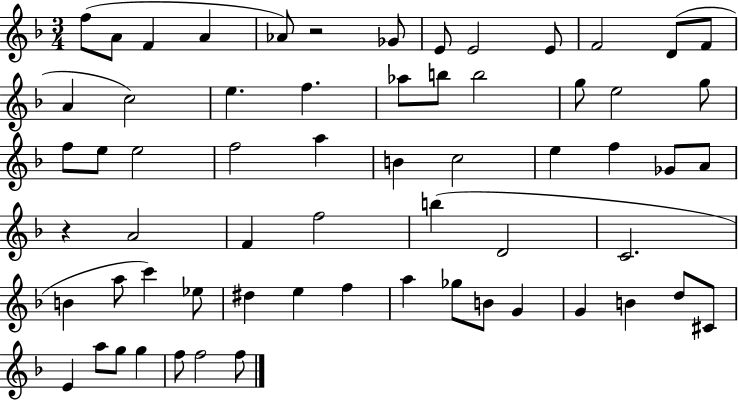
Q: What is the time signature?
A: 3/4